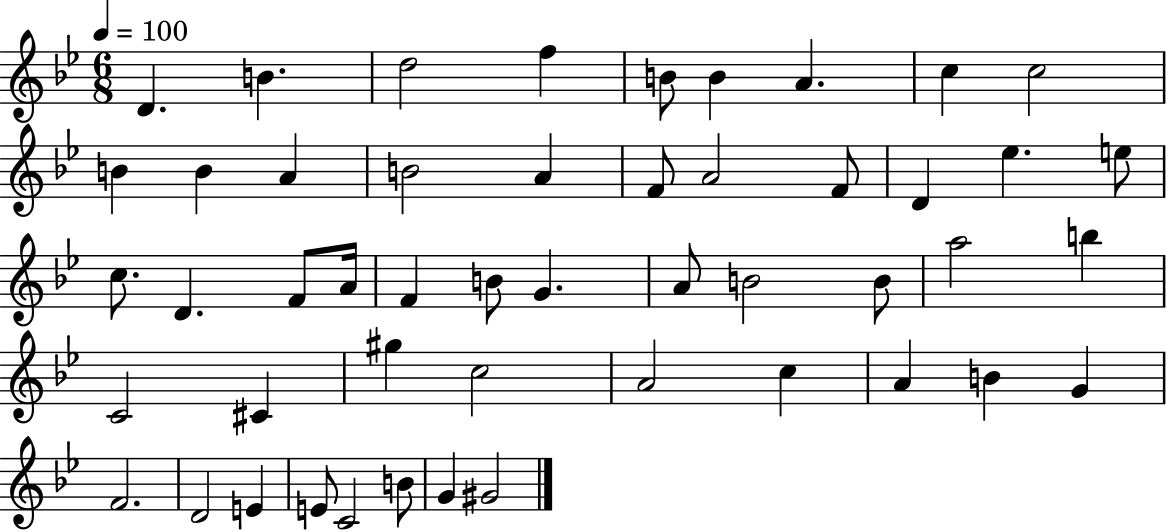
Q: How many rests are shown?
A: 0